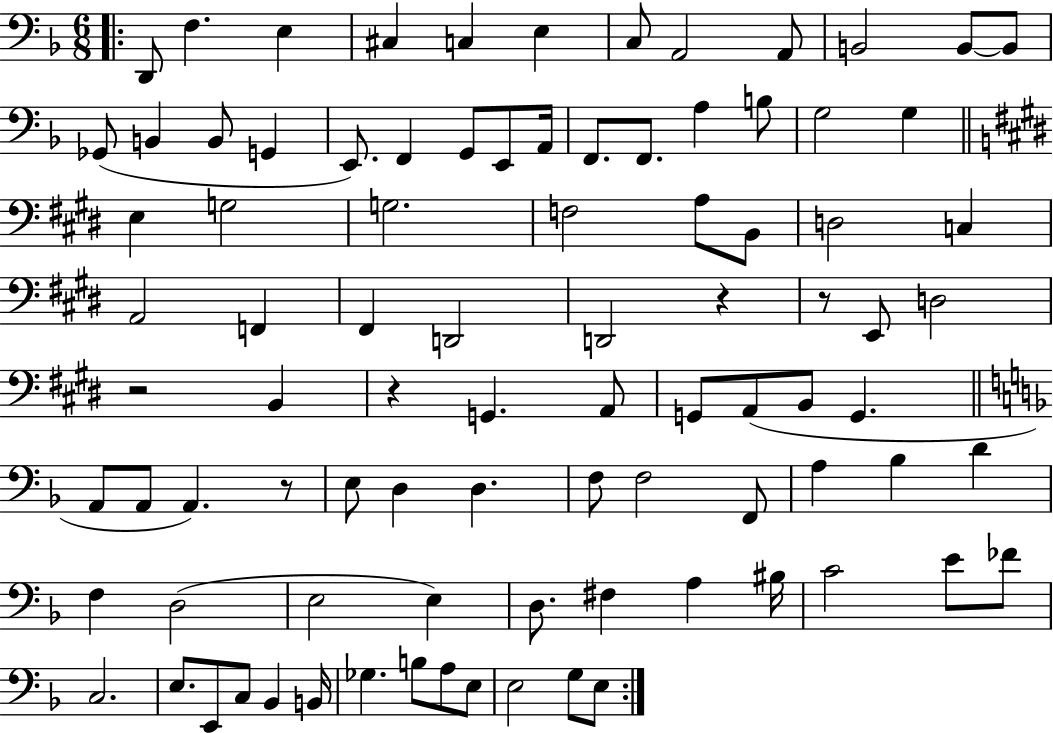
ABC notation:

X:1
T:
M:6/8
L:1/8
K:F clef=bass
|: D,, F,3 E,2 | ^C,2 =C,2 E,2 | C, A,,4 A,, | =B,,4 =B,,- =B,, |
(_G,, =B,,2 =B,, =G,,2 | E,,3/2) F,,2 G,, E,, A,,/2 | F,,3/2 F,,3/2 A,2 =B, | G,4 G,2 ||
K:E clef=bass
E,2 =G,4 | =G,6 | =F,4 A, B,, | =D,4 =C,2 |
A,,4 =F,,2 | F,,2 =D,,4 | =D,,4 z2 | z E,, =D,4 |
z4 B,,2 | z2 =G,,3 A,, | =G,, (A,, B,, =G,,3 ||
K:Dm clef=bass
A,, A,, A,,3) z | E, D,2 D,3 | F, F,4 F,, | A,2 B,2 D2 |
F,2 (D,4 | E,4 E,2) | D,3/2 ^F,2 A,2 ^B,/2 | C4 E _F |
C,6 | E,3/2 E,, C, B,,2 =B,,/2 | _G,3 =B, A, E, | E,4 G, E, :|